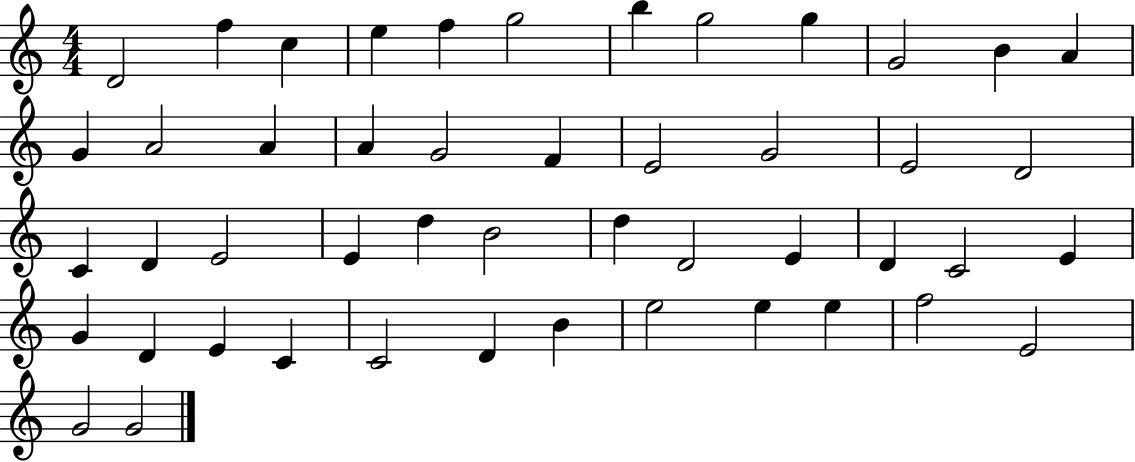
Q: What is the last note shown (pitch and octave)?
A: G4